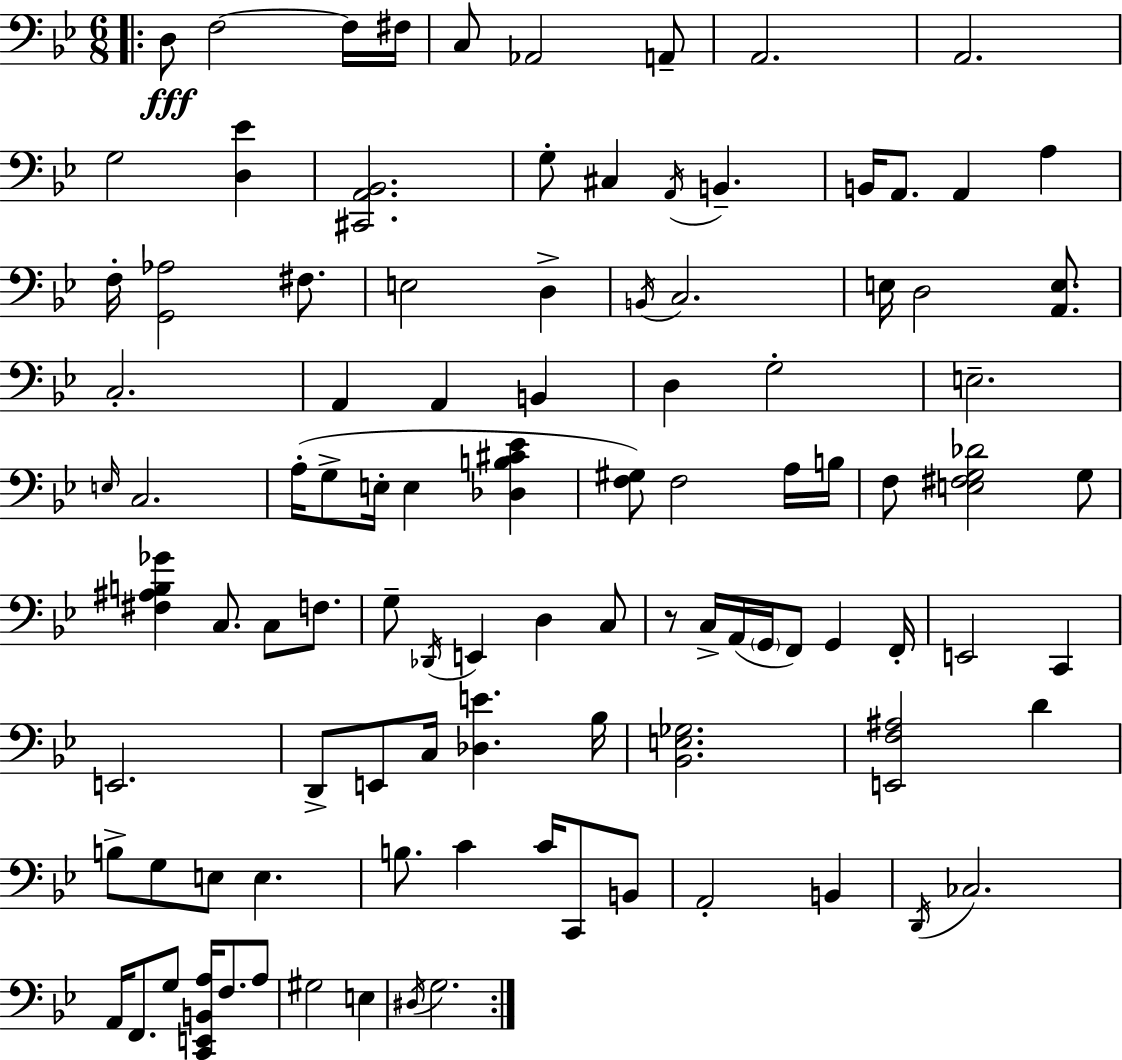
X:1
T:
M:6/8
L:1/8
K:Bb clef=bass
|: !fff!D, F,4- F,/2 ^F,/2 | C, _A,,4 !tenuto!=A,, | A,,6 | A,,6 |
G,4 [D,E]2 | [^C,,A,,B,,]6 | .G, ^C,2 {/A,,/2} !tenuto!=B,,3 | =B,,/2 A,,3/2 A,,2 A,2 |
.F,/2 [G,,_A,]4 ^F,3/2 | =E,4 !accent!D,2 | {/=B,,/2} C,6 | =E,/2 D,4 [A,,=E,]3/2 |
.C,6 | A,,2 A,,2 =B,,2 | D,2 .G,4 | !tenuto!=E,6 |
{=E,/2} C,6 | (.A,/2 !accent!G, .=E,/2 =E,2 [_D,=B,^C_E]2 | [F,^G,]) F,4 A,/2 =B,/2 | F, [=E,^F,G,_D]4 G, |
[^F,^A,=B,_G]2 C,3/2 C, =F,3/2 | !tenuto!G, {/_D,,/2} =E,,2 =D,2 C, | z !accent!C,/2 (A,,/2 G,,/2 F,,) G,,2 .F,,/2 | =E,,4 C,,2 |
=E,,6 | !accent!D,, =E,, C,/2 [_D,=E]3 B,/2 | [B,,=E,_G,]6 | [=E,,F,^A,]4 D2 |
!accent!=B, G, =E, =E,3 | =B,3/2 C2 C/2 C,, =B,, | .A,,4 =B,,2 | {/D,,/2} _C,6 |
A,,/2 F,,3/2 G, [C,,=E,,=B,,A,]/2 F,3/2 A, | ^G,4 =E,2 | {/^D,/2} G,6 :|